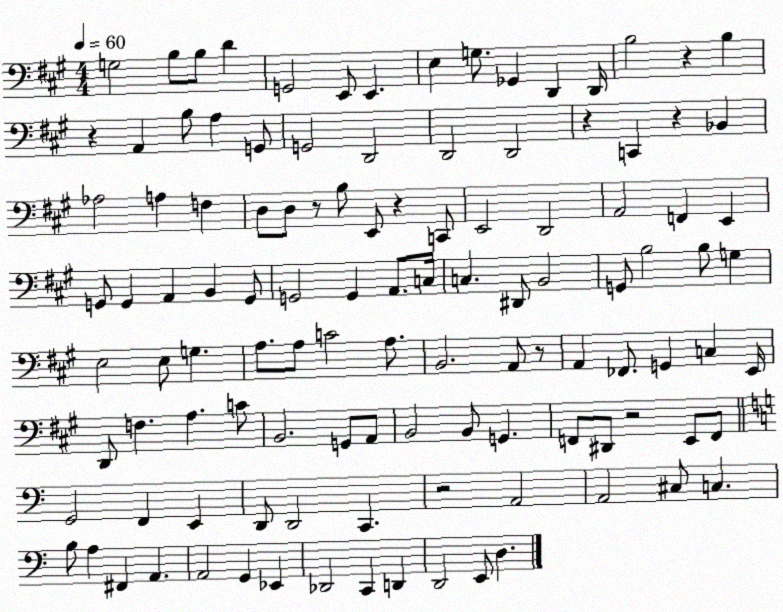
X:1
T:
M:4/4
L:1/8
Q:1/4=60
K:A clef=bass
=G,4 B, B, D2 | =G,,4 E,, E,,3 | E,2 =G,3/2 _G,,2 D,,2 D,,/2 | B,4 z2 B,2 |
z2 A,,2 B, A,2 =G,, | =G,,4 D,,4 | D,,4 D,,4 | z2 =C,,2 z2 _B,,2 |
_A,4 =A,2 =F,2 | D, D, z B, E,, z2 =C,, | E,,4 D,,4 | A,,4 =F,,2 E,,2 |
=G,, =G,,2 A,,2 B,,2 =G,, | =G,,4 =G,,2 A,,3/2 =C,/2 | =C,3 ^D,, B,,4 | =G,, B,4 B, =G,2 |
E,4 E, =G,3 | A,3/2 A, =C4 A,3/2 | B,,6 A,, z | A,,2 _F,,3/2 =G,,2 =C,2 E,,/2 |
D,, =F,3 A,3 =C | B,,6 =G,, A,, | B,,4 B,, =G,,3 | =F,, ^D,, z4 E,, =F,, ||
K:C clef=bass
G,,4 F,,2 E,,2 | D,, D,,4 C,,3 | z4 A,,4 | A,,4 ^C, =C,3 |
B, A,2 ^F,,2 A,,3 | A,,4 G,,2 _E,,2 | _D,,4 C,,2 =D,,2 | D,,4 E,, D,3 |]